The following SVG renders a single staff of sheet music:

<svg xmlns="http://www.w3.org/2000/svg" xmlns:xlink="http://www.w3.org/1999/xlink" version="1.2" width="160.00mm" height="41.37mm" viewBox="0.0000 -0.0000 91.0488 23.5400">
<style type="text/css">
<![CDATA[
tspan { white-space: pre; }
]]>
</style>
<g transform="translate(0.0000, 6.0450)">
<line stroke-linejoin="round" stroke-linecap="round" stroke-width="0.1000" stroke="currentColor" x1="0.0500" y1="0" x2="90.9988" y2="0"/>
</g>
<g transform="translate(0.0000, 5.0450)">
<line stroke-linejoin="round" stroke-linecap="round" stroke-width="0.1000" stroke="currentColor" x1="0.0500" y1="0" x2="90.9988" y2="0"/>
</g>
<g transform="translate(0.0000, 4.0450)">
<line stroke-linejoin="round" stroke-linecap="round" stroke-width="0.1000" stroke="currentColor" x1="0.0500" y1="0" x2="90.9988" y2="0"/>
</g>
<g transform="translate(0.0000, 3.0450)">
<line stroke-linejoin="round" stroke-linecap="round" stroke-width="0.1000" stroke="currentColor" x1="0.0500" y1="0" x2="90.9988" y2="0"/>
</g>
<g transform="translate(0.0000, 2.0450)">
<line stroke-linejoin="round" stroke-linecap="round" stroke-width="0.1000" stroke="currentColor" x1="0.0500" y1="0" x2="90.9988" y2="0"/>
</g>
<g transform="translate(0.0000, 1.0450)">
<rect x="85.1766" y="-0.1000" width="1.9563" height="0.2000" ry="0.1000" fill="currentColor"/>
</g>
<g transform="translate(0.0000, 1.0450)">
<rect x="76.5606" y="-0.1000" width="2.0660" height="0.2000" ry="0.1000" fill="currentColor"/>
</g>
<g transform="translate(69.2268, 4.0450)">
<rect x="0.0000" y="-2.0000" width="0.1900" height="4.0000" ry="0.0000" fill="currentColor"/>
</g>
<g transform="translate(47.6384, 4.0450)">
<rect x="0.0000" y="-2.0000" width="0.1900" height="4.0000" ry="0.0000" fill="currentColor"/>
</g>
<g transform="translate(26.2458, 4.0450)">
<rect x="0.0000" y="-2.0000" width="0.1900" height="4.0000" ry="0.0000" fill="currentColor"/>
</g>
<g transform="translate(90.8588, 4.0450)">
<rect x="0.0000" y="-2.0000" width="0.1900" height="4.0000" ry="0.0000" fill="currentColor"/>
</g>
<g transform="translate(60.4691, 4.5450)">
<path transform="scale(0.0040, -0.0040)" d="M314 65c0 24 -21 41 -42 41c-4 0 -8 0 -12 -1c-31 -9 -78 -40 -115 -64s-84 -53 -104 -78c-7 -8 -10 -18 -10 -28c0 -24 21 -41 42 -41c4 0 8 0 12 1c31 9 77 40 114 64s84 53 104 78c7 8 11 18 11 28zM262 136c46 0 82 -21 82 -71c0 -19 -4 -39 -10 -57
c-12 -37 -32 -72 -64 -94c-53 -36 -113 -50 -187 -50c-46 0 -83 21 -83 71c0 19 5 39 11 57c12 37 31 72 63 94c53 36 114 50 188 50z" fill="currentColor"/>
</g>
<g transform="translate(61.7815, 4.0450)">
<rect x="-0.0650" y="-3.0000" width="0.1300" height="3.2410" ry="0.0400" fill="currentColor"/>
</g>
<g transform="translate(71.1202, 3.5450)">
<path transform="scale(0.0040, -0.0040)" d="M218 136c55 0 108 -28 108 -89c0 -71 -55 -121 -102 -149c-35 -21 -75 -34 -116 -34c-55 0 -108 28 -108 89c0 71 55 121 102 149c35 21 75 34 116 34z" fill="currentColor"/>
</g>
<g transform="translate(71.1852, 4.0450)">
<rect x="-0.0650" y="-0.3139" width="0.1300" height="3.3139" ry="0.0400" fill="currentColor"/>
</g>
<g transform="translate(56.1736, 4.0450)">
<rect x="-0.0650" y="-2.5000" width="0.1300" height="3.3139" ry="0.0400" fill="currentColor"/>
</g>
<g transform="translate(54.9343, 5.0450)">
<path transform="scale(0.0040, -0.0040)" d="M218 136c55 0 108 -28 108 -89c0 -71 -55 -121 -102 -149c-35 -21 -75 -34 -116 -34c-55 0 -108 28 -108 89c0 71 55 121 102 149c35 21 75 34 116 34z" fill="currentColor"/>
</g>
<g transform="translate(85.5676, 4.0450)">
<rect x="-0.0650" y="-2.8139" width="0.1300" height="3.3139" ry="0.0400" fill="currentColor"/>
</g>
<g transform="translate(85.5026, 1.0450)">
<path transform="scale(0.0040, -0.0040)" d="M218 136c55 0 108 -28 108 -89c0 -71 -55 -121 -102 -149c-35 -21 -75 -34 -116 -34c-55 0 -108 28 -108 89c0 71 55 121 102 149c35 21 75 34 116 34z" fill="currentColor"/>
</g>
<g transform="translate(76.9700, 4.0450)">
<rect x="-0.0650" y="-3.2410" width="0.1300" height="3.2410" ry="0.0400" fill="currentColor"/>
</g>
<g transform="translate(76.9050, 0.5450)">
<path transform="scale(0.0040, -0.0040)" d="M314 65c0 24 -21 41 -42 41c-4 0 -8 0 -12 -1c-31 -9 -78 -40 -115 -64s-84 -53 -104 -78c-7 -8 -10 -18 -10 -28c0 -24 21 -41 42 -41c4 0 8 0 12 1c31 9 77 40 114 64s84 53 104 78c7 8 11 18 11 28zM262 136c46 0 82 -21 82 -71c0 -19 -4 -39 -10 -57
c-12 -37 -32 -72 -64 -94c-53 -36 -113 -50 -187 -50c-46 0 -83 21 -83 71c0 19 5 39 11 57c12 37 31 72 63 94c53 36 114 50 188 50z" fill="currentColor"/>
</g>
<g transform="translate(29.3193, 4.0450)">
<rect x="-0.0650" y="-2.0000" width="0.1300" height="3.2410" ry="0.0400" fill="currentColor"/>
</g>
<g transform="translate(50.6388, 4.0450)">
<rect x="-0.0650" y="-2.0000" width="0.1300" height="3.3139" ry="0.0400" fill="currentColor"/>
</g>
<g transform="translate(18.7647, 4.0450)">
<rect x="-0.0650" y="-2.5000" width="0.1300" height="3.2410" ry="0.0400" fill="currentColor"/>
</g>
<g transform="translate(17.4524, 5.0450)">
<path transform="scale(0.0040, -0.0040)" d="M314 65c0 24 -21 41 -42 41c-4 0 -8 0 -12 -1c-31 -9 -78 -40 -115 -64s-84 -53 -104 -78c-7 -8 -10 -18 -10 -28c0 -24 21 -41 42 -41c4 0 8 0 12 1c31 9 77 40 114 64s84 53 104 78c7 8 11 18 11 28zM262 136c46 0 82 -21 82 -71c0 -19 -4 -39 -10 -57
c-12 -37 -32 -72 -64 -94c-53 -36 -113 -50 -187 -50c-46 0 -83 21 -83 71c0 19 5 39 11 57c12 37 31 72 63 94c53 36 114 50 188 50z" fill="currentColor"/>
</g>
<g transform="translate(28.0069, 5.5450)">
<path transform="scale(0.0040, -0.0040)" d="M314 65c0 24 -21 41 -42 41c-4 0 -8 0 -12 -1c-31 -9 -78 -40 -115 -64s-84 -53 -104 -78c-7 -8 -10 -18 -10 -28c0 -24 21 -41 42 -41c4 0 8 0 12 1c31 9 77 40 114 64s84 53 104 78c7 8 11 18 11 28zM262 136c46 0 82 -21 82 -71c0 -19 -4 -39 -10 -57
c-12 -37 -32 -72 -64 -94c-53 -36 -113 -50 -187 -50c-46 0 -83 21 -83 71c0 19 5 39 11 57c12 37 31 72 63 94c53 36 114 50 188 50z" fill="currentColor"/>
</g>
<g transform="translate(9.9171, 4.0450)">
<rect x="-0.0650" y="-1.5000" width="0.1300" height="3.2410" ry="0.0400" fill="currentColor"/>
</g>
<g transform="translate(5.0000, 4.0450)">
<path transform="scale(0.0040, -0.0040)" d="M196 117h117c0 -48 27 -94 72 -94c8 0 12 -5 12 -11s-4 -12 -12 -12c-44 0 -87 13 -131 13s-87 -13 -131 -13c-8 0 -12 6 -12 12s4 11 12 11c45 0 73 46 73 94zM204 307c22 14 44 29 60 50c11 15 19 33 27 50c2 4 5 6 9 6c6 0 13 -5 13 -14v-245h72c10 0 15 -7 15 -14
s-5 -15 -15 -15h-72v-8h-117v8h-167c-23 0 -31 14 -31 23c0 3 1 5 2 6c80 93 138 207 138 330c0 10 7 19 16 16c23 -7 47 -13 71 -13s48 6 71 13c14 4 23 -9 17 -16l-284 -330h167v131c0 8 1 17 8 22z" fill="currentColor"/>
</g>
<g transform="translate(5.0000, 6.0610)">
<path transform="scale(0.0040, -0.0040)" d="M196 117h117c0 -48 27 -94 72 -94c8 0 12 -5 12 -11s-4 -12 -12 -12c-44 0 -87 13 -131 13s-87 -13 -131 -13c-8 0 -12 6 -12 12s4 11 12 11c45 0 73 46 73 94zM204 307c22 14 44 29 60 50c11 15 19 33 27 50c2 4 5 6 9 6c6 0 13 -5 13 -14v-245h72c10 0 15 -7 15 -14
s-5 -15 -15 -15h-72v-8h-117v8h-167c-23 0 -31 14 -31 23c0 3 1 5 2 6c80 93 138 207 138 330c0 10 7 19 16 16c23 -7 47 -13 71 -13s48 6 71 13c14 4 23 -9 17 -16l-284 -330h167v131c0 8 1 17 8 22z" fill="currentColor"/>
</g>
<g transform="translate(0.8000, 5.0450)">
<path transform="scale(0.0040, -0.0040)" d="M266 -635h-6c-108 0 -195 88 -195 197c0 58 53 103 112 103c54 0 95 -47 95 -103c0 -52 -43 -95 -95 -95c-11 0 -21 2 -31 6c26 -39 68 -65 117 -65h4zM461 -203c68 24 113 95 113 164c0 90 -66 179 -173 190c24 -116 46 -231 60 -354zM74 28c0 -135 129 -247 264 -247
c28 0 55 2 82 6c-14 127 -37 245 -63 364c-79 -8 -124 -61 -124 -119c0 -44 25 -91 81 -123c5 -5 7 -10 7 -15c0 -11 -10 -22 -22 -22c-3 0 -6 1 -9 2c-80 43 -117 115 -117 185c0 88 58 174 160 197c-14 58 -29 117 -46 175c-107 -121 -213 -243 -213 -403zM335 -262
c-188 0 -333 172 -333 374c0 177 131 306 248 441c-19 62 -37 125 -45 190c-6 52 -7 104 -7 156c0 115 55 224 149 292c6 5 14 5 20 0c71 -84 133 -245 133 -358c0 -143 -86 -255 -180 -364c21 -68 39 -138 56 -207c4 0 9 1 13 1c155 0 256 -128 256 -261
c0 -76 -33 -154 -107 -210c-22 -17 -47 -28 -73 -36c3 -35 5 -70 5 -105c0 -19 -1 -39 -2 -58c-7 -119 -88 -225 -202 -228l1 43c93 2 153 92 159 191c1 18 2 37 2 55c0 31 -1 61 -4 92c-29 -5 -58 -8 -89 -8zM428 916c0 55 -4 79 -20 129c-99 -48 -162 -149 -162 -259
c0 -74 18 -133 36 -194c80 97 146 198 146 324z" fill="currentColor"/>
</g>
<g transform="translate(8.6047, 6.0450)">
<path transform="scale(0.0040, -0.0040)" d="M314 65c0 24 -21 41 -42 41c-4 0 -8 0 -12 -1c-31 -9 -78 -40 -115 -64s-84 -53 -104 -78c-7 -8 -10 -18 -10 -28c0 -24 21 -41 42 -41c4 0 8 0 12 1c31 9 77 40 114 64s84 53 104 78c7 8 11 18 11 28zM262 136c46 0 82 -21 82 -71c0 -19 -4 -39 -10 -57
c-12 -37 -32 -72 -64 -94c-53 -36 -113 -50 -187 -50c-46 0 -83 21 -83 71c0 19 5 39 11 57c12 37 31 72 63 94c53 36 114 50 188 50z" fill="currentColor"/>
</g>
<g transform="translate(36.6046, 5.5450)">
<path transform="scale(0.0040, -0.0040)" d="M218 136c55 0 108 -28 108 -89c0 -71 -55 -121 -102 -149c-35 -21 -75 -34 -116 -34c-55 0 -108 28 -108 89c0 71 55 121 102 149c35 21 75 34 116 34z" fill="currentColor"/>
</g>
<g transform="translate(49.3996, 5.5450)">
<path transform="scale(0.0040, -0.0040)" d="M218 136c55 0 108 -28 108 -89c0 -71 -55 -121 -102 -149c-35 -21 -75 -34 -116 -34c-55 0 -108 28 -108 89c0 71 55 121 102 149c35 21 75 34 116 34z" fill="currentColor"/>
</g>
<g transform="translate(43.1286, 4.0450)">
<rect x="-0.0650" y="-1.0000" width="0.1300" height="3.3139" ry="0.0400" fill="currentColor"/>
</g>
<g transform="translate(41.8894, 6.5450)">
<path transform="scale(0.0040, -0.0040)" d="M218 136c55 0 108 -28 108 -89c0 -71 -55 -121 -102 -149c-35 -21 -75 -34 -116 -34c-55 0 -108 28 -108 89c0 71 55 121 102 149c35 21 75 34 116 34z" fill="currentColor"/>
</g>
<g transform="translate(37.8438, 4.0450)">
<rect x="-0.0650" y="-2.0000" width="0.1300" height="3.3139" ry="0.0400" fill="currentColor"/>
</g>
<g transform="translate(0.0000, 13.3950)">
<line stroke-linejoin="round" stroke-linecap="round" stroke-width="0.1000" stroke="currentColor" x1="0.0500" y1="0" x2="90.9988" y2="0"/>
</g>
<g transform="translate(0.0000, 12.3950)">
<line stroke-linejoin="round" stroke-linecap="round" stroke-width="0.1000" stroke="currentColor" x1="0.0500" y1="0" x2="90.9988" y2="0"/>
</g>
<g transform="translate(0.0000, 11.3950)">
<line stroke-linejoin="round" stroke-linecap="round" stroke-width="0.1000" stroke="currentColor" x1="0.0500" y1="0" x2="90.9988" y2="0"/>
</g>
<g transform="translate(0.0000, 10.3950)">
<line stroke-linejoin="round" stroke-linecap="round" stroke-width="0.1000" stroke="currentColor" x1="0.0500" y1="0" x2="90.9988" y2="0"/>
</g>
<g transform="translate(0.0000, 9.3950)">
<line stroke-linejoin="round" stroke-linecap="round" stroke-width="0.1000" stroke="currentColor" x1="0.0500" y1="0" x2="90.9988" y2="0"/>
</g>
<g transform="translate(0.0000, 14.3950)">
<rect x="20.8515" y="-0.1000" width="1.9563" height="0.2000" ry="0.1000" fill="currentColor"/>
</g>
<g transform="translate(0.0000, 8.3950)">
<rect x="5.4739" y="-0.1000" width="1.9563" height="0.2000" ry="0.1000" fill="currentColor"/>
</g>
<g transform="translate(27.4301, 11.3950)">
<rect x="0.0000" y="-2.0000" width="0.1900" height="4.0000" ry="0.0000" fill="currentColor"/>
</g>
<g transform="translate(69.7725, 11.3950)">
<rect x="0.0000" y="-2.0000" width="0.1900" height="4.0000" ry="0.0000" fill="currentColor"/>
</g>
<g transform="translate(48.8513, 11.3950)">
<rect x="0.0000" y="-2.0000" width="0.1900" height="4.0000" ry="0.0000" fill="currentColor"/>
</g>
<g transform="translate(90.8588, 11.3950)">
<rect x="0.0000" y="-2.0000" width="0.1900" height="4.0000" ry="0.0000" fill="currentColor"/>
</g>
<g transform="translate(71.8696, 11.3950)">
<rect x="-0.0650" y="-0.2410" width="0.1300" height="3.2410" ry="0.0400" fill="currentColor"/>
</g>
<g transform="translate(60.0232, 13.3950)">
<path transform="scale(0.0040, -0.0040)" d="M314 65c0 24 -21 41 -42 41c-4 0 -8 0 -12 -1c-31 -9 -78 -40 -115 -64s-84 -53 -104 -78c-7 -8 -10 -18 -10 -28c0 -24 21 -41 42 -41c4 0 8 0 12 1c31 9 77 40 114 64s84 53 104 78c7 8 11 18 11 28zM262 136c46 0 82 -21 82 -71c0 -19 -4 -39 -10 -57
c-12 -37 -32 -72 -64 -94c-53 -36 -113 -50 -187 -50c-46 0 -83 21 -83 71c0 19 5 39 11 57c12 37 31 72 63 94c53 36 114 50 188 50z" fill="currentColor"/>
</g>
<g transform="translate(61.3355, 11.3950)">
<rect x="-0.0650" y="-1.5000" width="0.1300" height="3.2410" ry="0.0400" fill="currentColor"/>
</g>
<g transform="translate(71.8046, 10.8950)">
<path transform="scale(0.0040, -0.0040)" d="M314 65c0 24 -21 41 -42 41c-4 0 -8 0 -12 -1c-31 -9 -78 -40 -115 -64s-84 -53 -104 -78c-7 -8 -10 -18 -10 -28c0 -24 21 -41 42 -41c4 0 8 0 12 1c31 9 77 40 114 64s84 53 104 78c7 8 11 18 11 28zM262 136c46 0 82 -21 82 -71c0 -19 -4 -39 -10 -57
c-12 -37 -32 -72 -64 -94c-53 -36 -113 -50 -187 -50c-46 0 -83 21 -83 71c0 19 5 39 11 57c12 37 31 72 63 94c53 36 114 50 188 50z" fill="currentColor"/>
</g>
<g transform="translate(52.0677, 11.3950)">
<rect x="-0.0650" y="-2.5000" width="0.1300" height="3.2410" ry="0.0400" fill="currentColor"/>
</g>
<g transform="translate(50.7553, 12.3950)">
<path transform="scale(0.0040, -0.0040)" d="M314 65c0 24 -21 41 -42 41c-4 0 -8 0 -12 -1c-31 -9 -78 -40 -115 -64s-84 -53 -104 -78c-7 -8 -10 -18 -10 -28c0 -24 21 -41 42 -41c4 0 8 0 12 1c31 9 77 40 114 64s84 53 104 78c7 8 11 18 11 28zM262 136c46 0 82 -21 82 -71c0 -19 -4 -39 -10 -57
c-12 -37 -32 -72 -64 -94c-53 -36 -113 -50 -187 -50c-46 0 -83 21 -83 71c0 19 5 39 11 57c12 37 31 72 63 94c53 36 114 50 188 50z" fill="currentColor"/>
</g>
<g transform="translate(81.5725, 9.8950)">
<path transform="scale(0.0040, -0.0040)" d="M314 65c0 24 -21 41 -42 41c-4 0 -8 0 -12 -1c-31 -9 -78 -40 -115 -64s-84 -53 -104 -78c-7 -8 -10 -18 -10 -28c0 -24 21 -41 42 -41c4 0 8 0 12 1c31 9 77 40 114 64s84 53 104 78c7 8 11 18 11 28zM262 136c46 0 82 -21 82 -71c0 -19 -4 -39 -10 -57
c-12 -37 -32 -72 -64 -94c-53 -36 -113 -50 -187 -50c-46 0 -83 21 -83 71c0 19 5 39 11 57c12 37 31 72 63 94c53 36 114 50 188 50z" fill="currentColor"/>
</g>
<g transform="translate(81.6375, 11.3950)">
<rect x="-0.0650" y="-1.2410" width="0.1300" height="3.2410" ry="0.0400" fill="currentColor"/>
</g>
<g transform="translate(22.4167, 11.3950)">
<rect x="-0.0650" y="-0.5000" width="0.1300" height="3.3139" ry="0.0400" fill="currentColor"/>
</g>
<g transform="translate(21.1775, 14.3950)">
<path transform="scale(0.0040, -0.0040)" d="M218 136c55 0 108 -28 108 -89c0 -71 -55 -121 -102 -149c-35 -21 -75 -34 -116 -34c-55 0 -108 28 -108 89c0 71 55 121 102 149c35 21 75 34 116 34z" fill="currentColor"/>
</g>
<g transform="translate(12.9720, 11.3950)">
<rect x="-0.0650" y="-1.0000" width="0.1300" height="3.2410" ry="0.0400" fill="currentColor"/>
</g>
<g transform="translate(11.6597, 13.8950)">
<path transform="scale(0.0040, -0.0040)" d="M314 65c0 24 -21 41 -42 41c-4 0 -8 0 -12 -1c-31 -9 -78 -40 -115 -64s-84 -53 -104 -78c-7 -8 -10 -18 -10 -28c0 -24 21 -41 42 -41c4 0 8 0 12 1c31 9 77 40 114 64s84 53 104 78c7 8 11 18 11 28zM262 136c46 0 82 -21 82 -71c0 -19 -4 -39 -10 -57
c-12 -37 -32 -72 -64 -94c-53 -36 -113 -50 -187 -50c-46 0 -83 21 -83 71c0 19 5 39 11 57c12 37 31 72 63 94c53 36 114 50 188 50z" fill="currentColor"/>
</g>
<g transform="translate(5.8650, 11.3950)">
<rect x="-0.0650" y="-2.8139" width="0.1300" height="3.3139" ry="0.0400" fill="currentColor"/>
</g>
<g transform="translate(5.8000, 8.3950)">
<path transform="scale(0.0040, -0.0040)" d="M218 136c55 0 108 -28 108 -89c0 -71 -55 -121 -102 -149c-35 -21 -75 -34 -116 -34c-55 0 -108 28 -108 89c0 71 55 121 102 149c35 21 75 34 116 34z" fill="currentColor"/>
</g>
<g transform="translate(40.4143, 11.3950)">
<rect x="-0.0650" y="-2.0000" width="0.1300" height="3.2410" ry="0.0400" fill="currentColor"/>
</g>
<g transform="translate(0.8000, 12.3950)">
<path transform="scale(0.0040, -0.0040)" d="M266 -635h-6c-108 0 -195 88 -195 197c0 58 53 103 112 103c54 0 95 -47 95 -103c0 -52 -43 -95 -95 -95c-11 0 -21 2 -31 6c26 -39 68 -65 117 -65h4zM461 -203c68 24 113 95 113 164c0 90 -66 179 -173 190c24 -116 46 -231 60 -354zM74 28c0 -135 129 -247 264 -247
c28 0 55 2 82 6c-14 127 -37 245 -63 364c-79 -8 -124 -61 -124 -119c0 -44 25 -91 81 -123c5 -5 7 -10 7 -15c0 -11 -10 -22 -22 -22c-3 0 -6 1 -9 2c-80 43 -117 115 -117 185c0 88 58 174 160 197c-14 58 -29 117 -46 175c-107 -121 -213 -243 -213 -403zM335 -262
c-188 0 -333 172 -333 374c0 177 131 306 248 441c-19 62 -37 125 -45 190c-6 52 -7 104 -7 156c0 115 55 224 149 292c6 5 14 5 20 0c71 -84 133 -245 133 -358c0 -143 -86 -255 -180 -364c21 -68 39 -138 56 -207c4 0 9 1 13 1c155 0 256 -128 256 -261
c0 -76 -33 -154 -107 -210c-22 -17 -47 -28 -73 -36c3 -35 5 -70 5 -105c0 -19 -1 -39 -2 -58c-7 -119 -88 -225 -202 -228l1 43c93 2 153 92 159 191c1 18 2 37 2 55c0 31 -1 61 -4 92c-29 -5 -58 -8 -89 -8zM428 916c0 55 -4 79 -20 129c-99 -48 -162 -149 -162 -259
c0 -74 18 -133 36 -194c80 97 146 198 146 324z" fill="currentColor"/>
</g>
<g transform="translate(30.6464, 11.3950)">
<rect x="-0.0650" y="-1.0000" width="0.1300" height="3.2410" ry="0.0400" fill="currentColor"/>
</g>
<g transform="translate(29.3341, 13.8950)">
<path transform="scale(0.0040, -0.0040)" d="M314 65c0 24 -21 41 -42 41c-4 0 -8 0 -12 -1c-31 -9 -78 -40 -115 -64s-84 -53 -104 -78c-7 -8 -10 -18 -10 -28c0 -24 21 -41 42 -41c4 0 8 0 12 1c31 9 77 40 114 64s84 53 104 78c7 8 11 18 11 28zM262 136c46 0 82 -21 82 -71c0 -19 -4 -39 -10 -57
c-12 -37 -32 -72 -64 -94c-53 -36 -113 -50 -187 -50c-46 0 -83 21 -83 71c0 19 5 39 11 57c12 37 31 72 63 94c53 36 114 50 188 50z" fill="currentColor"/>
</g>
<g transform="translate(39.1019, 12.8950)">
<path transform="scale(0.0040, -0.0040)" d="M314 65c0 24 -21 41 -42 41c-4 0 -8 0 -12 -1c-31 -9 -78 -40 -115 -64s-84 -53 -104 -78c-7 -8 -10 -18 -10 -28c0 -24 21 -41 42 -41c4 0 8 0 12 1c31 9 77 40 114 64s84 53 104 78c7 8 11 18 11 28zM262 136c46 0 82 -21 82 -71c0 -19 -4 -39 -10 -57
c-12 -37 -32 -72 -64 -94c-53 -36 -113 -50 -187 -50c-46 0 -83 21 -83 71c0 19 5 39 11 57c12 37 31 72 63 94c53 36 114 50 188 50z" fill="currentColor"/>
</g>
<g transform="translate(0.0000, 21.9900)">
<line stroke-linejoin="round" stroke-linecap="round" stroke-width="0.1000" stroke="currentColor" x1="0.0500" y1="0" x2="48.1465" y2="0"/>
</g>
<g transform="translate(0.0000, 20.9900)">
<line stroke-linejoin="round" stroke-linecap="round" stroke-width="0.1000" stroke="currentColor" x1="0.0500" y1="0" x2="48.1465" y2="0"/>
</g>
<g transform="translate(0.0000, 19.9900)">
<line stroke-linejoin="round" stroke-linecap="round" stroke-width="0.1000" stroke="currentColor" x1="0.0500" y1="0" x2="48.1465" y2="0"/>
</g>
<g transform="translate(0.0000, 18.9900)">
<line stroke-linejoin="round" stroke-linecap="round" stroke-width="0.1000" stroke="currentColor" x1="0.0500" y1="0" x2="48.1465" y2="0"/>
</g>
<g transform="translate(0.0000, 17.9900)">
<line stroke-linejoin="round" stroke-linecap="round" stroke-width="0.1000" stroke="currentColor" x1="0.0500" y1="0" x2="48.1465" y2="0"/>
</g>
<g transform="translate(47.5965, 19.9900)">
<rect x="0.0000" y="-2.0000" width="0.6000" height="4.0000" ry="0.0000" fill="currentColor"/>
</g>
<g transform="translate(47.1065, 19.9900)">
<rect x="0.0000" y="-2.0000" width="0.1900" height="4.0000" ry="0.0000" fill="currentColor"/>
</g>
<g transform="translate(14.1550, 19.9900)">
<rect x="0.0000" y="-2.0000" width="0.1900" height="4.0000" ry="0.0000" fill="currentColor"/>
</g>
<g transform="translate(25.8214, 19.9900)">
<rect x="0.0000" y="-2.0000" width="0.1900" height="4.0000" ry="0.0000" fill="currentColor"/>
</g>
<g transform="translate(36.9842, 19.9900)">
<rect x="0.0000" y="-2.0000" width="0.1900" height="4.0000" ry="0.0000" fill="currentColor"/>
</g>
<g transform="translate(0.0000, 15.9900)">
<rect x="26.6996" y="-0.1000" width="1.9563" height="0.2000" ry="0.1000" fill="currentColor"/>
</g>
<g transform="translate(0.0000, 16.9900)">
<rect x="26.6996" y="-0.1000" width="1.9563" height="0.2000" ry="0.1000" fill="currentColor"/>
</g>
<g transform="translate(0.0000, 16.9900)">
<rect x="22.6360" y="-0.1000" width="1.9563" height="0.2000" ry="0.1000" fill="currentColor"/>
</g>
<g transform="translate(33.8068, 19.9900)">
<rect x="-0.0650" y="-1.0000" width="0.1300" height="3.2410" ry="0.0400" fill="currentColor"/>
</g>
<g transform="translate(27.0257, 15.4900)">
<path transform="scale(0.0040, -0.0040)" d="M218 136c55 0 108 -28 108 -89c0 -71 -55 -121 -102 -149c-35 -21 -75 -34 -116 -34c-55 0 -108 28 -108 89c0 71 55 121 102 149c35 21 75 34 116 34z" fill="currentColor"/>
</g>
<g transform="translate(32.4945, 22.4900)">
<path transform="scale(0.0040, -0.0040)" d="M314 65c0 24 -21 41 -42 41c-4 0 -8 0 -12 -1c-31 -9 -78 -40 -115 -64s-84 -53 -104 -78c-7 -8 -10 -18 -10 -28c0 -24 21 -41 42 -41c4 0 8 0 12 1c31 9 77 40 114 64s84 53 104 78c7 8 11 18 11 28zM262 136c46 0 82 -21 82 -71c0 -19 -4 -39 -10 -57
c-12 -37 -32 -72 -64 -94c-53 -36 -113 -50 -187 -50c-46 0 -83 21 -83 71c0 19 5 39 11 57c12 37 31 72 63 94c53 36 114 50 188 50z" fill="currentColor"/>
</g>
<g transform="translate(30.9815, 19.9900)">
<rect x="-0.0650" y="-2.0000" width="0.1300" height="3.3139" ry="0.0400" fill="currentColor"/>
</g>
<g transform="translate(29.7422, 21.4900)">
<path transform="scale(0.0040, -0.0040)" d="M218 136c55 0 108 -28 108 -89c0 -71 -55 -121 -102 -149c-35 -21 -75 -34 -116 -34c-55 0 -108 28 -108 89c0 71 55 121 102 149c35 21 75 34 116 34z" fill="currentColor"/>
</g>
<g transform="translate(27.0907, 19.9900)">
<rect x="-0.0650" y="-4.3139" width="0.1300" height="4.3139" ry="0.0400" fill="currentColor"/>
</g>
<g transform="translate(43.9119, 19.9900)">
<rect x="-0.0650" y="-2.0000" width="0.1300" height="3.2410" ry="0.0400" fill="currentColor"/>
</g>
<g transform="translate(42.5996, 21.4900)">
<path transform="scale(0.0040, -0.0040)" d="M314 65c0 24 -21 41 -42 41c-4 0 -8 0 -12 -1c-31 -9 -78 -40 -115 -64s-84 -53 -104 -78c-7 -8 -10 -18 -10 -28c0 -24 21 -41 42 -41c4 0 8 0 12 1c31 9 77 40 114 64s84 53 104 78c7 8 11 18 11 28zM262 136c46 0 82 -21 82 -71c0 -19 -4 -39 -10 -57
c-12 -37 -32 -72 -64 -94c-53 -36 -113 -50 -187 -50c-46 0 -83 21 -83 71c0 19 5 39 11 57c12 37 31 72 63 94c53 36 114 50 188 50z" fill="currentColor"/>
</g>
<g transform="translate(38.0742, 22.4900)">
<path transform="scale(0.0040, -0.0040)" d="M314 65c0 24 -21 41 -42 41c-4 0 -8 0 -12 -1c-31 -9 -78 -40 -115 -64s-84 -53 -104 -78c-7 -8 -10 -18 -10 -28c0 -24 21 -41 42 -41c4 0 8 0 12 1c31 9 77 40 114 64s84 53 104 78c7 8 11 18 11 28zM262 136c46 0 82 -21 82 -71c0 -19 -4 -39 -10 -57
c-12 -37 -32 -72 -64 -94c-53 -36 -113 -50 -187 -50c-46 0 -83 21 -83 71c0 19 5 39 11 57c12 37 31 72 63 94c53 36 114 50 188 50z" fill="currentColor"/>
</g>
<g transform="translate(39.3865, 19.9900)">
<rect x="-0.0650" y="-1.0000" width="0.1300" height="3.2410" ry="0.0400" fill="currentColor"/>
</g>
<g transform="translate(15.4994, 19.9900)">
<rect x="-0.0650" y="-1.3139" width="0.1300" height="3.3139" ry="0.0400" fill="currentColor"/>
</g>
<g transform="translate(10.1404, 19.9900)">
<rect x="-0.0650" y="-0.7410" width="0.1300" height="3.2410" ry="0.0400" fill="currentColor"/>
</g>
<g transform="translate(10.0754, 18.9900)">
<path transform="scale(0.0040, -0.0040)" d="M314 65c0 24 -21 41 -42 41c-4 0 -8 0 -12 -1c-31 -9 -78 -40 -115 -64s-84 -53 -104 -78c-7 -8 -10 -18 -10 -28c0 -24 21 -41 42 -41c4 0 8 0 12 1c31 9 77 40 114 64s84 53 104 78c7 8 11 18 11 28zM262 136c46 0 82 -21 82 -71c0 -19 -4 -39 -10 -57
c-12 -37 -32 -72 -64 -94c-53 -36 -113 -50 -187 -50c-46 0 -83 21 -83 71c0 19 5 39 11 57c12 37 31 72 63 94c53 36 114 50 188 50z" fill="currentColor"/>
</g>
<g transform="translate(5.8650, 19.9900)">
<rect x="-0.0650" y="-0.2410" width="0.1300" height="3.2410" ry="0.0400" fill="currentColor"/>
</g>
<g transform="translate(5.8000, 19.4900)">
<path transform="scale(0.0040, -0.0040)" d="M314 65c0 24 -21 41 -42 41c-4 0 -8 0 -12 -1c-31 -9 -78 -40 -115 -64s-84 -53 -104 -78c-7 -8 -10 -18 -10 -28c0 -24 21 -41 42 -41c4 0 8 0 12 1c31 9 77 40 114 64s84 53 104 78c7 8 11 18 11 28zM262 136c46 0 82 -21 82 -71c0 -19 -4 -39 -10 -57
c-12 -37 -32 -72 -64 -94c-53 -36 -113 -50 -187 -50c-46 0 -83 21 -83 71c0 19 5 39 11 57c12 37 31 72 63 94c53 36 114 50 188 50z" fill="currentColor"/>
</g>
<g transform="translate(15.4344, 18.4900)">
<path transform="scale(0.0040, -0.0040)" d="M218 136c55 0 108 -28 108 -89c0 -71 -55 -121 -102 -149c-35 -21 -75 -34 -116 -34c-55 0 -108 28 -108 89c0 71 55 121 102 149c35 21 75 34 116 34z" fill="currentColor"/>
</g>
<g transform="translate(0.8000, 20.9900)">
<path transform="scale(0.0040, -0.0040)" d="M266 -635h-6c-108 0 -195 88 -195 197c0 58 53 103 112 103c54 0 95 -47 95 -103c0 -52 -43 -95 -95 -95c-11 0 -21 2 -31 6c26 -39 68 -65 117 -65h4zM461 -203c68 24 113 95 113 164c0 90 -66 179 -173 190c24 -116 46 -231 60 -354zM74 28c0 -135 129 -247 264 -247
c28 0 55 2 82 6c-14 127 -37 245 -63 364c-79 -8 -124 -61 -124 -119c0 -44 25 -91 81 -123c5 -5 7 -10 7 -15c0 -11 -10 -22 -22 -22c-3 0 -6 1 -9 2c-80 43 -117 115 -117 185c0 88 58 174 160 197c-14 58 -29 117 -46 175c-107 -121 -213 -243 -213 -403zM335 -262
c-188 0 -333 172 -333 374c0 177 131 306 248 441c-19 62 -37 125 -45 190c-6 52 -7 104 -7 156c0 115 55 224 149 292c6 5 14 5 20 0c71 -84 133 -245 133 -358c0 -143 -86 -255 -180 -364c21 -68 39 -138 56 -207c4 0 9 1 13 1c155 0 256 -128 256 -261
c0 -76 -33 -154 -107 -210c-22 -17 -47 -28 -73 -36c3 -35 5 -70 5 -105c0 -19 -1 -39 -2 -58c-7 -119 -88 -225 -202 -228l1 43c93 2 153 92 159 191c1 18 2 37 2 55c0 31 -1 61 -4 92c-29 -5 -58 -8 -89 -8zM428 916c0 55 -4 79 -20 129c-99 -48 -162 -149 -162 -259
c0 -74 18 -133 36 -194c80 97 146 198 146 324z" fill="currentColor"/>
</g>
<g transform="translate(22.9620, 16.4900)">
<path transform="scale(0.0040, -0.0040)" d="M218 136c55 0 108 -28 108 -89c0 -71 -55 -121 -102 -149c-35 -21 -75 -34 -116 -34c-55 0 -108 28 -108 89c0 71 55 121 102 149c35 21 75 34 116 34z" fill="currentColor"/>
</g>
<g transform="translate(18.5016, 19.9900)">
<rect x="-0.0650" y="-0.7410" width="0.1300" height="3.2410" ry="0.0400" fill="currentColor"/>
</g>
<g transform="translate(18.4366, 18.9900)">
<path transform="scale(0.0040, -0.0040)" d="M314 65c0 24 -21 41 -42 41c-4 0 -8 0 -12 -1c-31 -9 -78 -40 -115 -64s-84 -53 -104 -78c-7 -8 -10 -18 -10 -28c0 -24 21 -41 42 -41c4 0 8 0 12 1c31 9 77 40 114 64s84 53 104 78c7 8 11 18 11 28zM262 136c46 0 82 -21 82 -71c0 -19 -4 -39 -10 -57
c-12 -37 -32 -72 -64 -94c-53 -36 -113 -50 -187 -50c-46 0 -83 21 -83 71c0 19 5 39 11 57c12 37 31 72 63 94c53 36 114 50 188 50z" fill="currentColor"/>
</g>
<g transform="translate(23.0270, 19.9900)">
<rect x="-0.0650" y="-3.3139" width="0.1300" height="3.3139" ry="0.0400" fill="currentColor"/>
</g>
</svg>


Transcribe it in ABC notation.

X:1
T:
M:4/4
L:1/8
K:C
E4 G4 | F4 F2 D2 | F2 G2 A4 | c2 b4 a2 |
a2 D4 C2 | D4 F4 | G4 E4 | c4 e4 |
c4 d4 | e2 d4 b2 | d'2 F2 D4 | D4 F4 |]